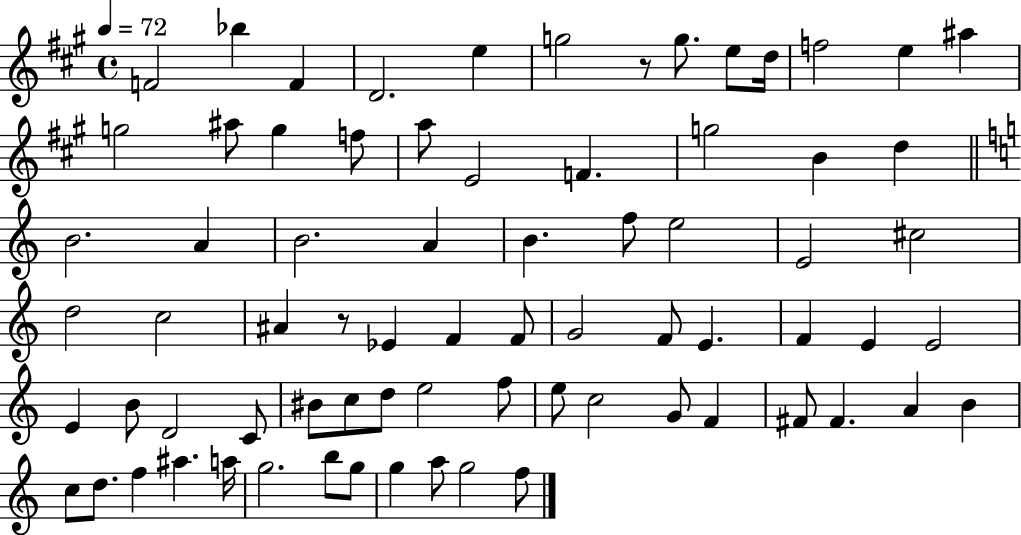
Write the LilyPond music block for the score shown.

{
  \clef treble
  \time 4/4
  \defaultTimeSignature
  \key a \major
  \tempo 4 = 72
  f'2 bes''4 f'4 | d'2. e''4 | g''2 r8 g''8. e''8 d''16 | f''2 e''4 ais''4 | \break g''2 ais''8 g''4 f''8 | a''8 e'2 f'4. | g''2 b'4 d''4 | \bar "||" \break \key c \major b'2. a'4 | b'2. a'4 | b'4. f''8 e''2 | e'2 cis''2 | \break d''2 c''2 | ais'4 r8 ees'4 f'4 f'8 | g'2 f'8 e'4. | f'4 e'4 e'2 | \break e'4 b'8 d'2 c'8 | bis'8 c''8 d''8 e''2 f''8 | e''8 c''2 g'8 f'4 | fis'8 fis'4. a'4 b'4 | \break c''8 d''8. f''4 ais''4. a''16 | g''2. b''8 g''8 | g''4 a''8 g''2 f''8 | \bar "|."
}